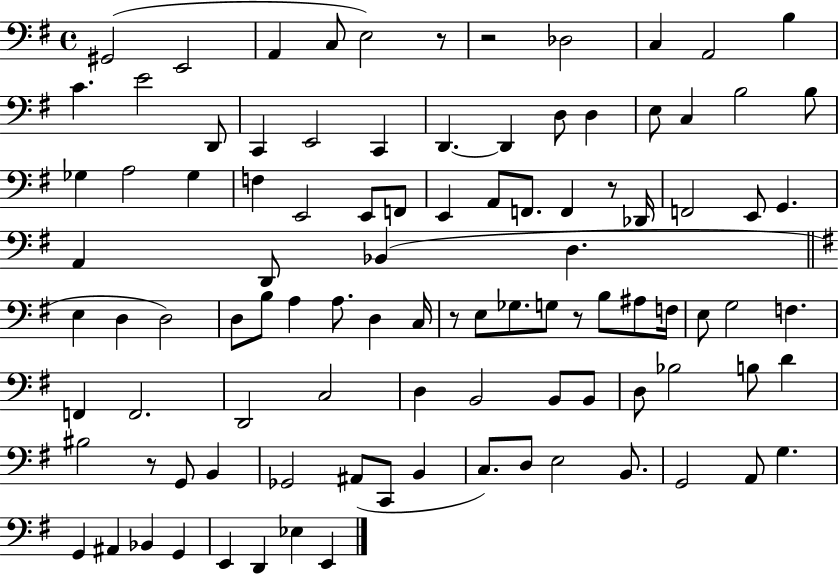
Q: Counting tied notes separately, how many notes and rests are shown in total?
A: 100